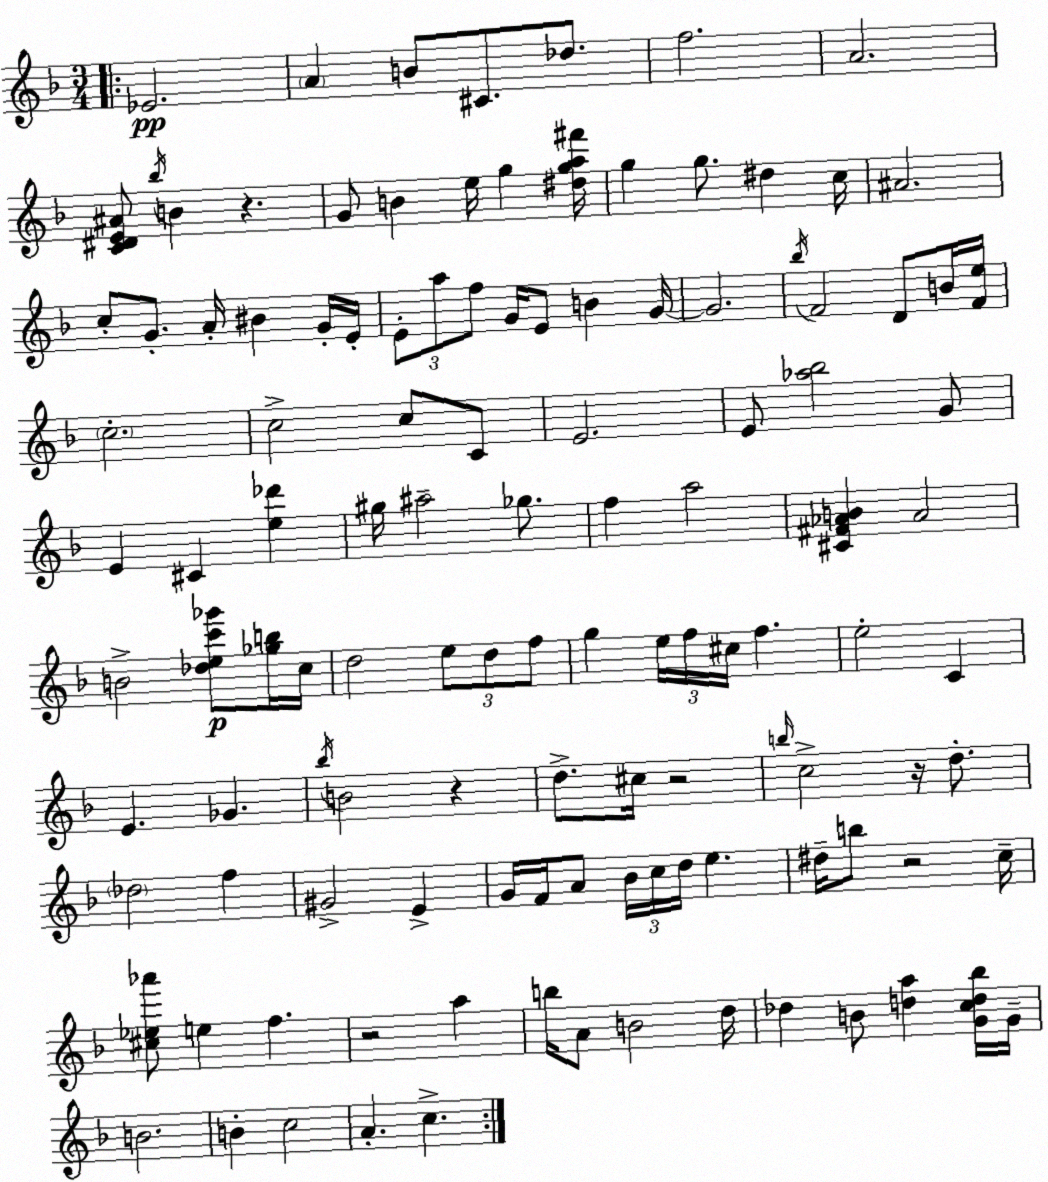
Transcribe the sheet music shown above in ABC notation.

X:1
T:
M:3/4
L:1/8
K:Dm
|: !pp!_E6 | A2 =B ^C3/2 _d3/2 | f6 | A6 |
[C^DE^A] {/b/2} =B2 z3 | G =B2 e/2 g2 [^dga^f']/2 | g2 g3/2 ^d2 c/2 | ^A6 |
.c .G3/2 .A/2 ^B2 .G/2 .E/2 | (3.E a f G/2 E =B2 G/2- | G6 | {/b/2} F4 D =B/2 [Fe]/2 |
.c6 | !accent!c4 c C | E6 | E [_ab]4 G |
E2 ^C2 [e_d']2 | ^g/2 !tenuto!^a4 _g3/2 | f2 a4 | [^C^F_A=B]2 _A4 |
!accent!=B4 !p![_dec'_g'] [_g=b]/2 c/2 | d4 (3e d f | g2 (3e/2 f/2 ^c/2 f3 | .e4 C2 |
E3 _G3 | {/b/2} =B4 z2 | !accent!d3/2 ^c/2 z4 | {=b/2} !accent!c4 z/2 .d3/2 |
_d4 f2 | !accent!^G4 !accent!E2 | G/2 F/2 A (3B/2 c/2 d/2 e3 | !tenuto!^d/2 =b z4 !tenuto!c/2 |
[^c_e_a'] =e2 f3 | z4 a2 | =b/2 A =B4 d/2 | _d2 =B [=da]2 [Gc=d_b]/2 !tenuto!G/2 |
=B6 | .=B2 c4 | .A3 !accent!c3 :|